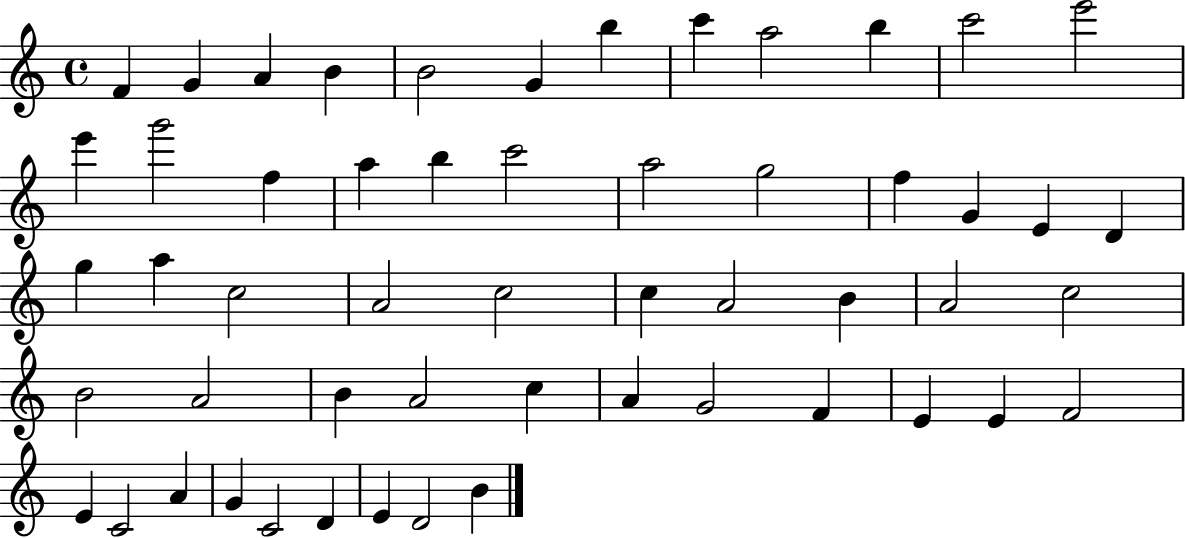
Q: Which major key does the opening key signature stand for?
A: C major